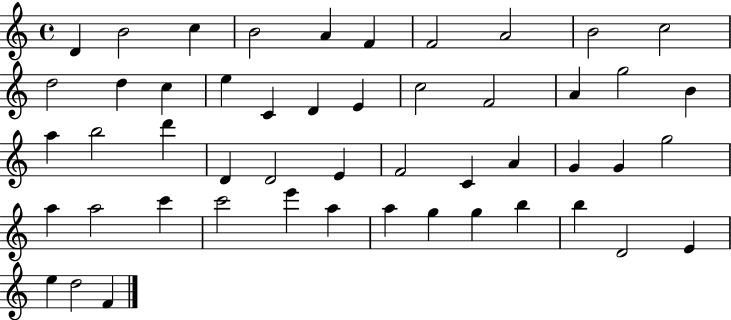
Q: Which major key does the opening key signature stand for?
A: C major